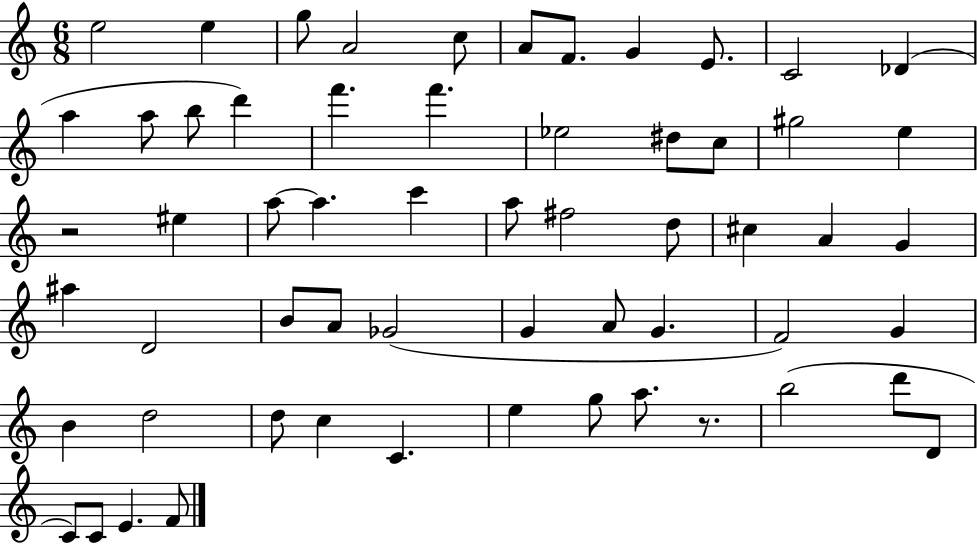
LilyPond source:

{
  \clef treble
  \numericTimeSignature
  \time 6/8
  \key c \major
  e''2 e''4 | g''8 a'2 c''8 | a'8 f'8. g'4 e'8. | c'2 des'4( | \break a''4 a''8 b''8 d'''4) | f'''4. f'''4. | ees''2 dis''8 c''8 | gis''2 e''4 | \break r2 eis''4 | a''8~ a''4. c'''4 | a''8 fis''2 d''8 | cis''4 a'4 g'4 | \break ais''4 d'2 | b'8 a'8 ges'2( | g'4 a'8 g'4. | f'2) g'4 | \break b'4 d''2 | d''8 c''4 c'4. | e''4 g''8 a''8. r8. | b''2( d'''8 d'8 | \break c'8) c'8 e'4. f'8 | \bar "|."
}